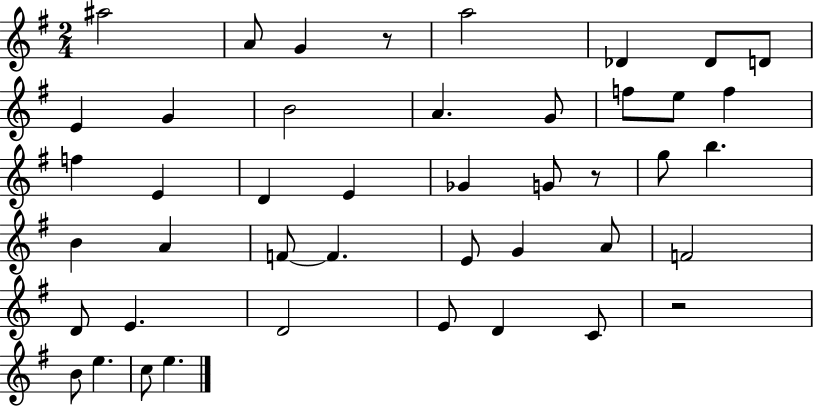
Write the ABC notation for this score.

X:1
T:
M:2/4
L:1/8
K:G
^a4 | A G2 z | a4 | _D2 _D =D |
E2 G2 | B4 | A3 G | =f e =f2 |
=f2 E2 | D2 E2 | _G2 =G z | g b3 |
B2 A2 | =F- =F3 | E G2 A | =F4 |
D E3 | D4 | E D2 C | z4 |
B e3 | c e3 |]